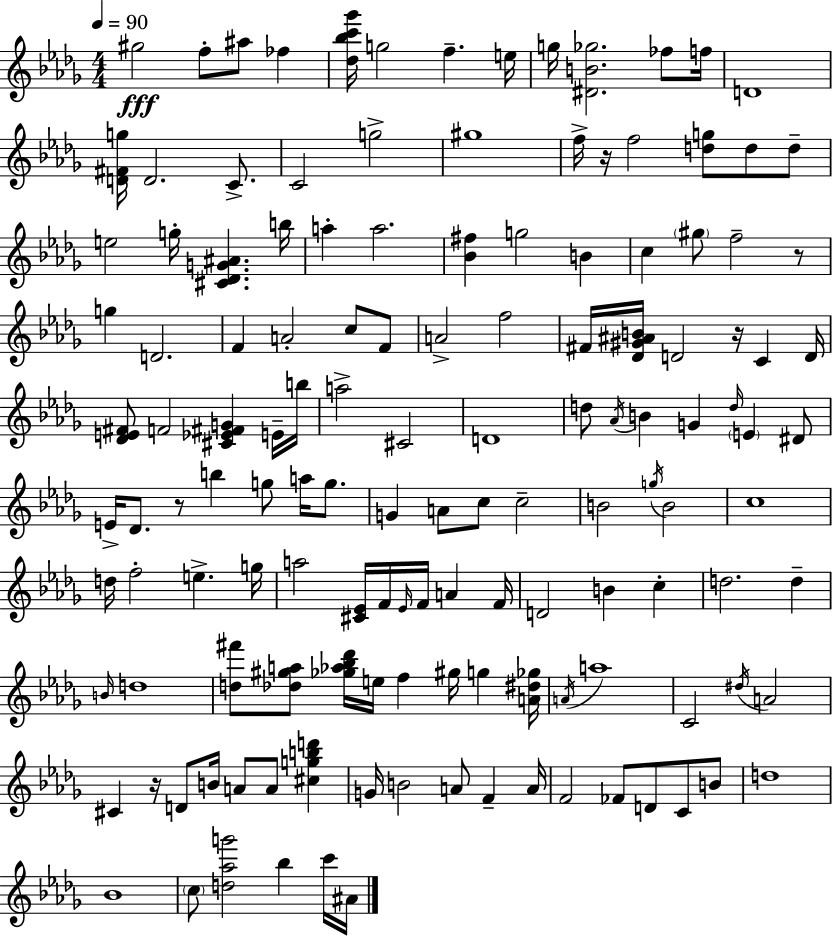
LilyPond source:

{
  \clef treble
  \numericTimeSignature
  \time 4/4
  \key bes \minor
  \tempo 4 = 90
  gis''2\fff f''8-. ais''8 fes''4 | <des'' bes'' c''' ges'''>16 g''2 f''4.-- e''16 | g''16 <dis' b' ges''>2. fes''8 f''16 | d'1 | \break <d' fis' g''>16 d'2. c'8.-> | c'2 g''2-> | gis''1 | f''16-> r16 f''2 <d'' g''>8 d''8 d''8-- | \break e''2 g''16-. <cis' des' g' ais'>4. b''16 | a''4-. a''2. | <bes' fis''>4 g''2 b'4 | c''4 \parenthesize gis''8 f''2-- r8 | \break g''4 d'2. | f'4 a'2-. c''8 f'8 | a'2-> f''2 | fis'16 <des' gis' ais' b'>16 d'2 r16 c'4 d'16 | \break <des' e' fis'>8 f'2 <cis' ees' fis' g'>4 e'16-- b''16 | a''2-> cis'2 | d'1 | d''8 \acciaccatura { aes'16 } b'4 g'4 \grace { d''16 } \parenthesize e'4 dis'8 | \break e'16-> des'8. r8 b''4 g''8 a''16 g''8. | g'4 a'8 c''8 c''2-- | b'2 \acciaccatura { g''16 } b'2 | c''1 | \break d''16 f''2-. e''4.-> g''16 | a''2 <cis' ees'>16 f'16 \grace { ees'16 } f'16 a'4 f'16 | d'2 b'4 c''4-. | d''2. d''4-- | \break \grace { b'16 } d''1 | <d'' fis'''>8 <des'' gis'' a''>8 <ges'' aes'' bes'' des'''>16 e''16 f''4 gis''16 g''4 <a' dis'' ges''>16 | \acciaccatura { a'16 } a''1 | c'2 \acciaccatura { dis''16 } a'2 | \break cis'4 r16 d'8 b'16 a'8 a'8 <cis'' g'' b'' d'''>4 | g'16 b'2 a'8 f'4-- a'16 | f'2 fes'8 d'8 c'8 b'8 | d''1 | \break bes'1 | \parenthesize c''8 <d'' aes'' g'''>2 bes''4 c'''16 ais'16 | \bar "|."
}